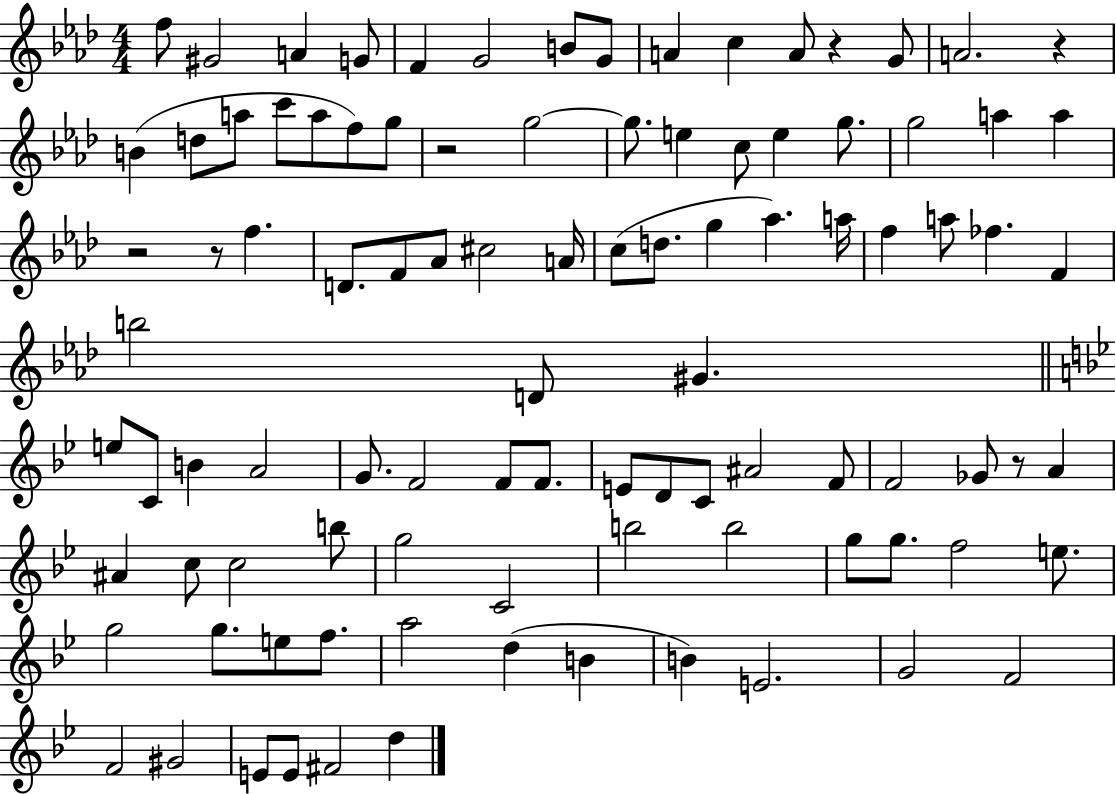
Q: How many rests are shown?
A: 6